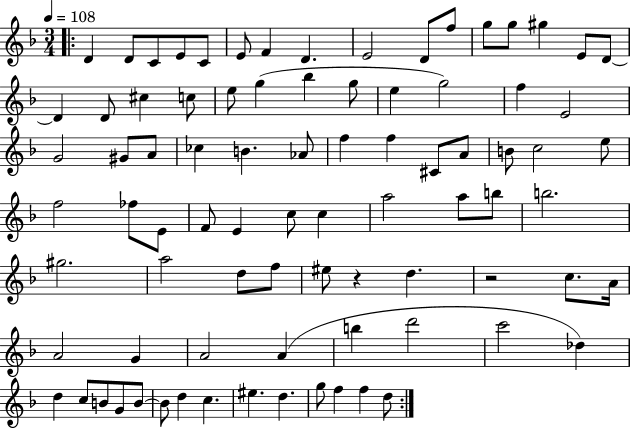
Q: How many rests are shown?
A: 2